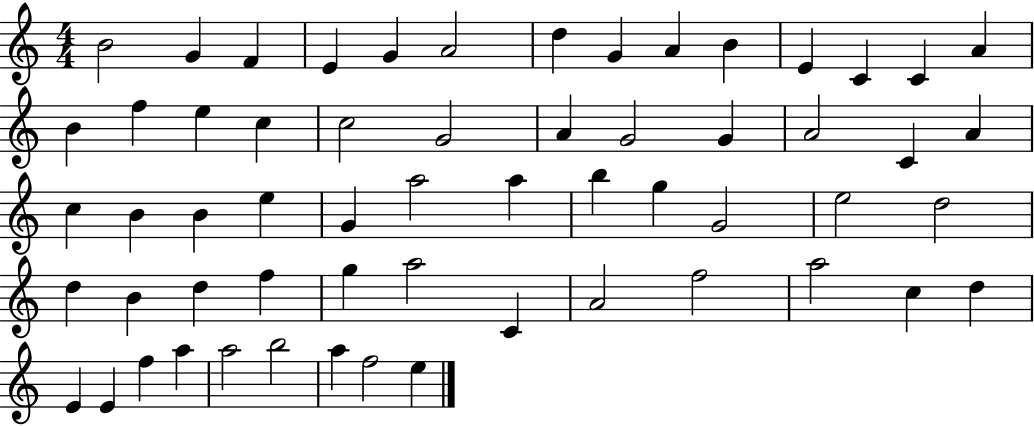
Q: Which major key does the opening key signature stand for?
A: C major